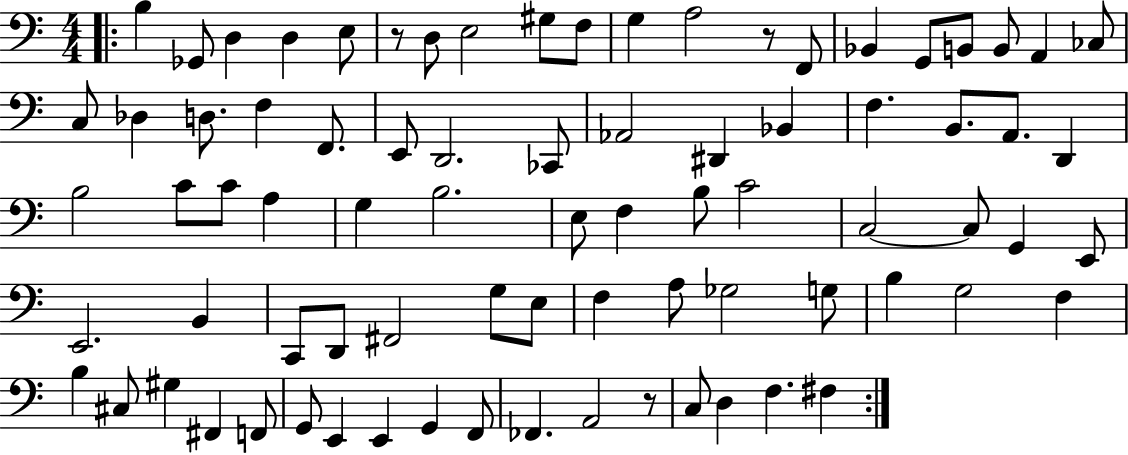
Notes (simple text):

B3/q Gb2/e D3/q D3/q E3/e R/e D3/e E3/h G#3/e F3/e G3/q A3/h R/e F2/e Bb2/q G2/e B2/e B2/e A2/q Cb3/e C3/e Db3/q D3/e. F3/q F2/e. E2/e D2/h. Cb2/e Ab2/h D#2/q Bb2/q F3/q. B2/e. A2/e. D2/q B3/h C4/e C4/e A3/q G3/q B3/h. E3/e F3/q B3/e C4/h C3/h C3/e G2/q E2/e E2/h. B2/q C2/e D2/e F#2/h G3/e E3/e F3/q A3/e Gb3/h G3/e B3/q G3/h F3/q B3/q C#3/e G#3/q F#2/q F2/e G2/e E2/q E2/q G2/q F2/e Fb2/q. A2/h R/e C3/e D3/q F3/q. F#3/q